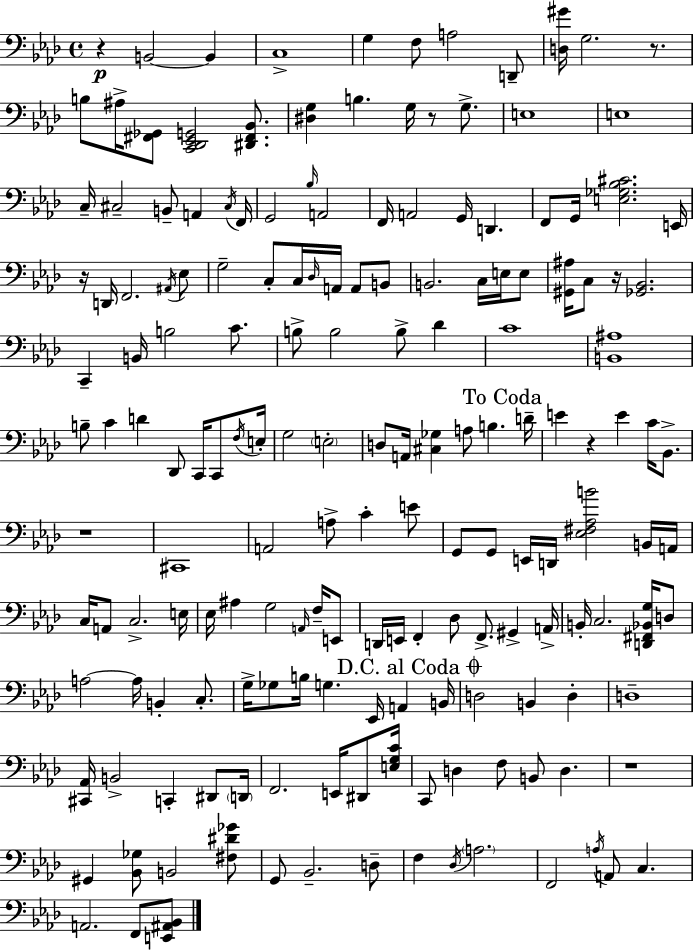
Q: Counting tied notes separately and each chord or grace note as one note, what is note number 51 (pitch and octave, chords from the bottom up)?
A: E3